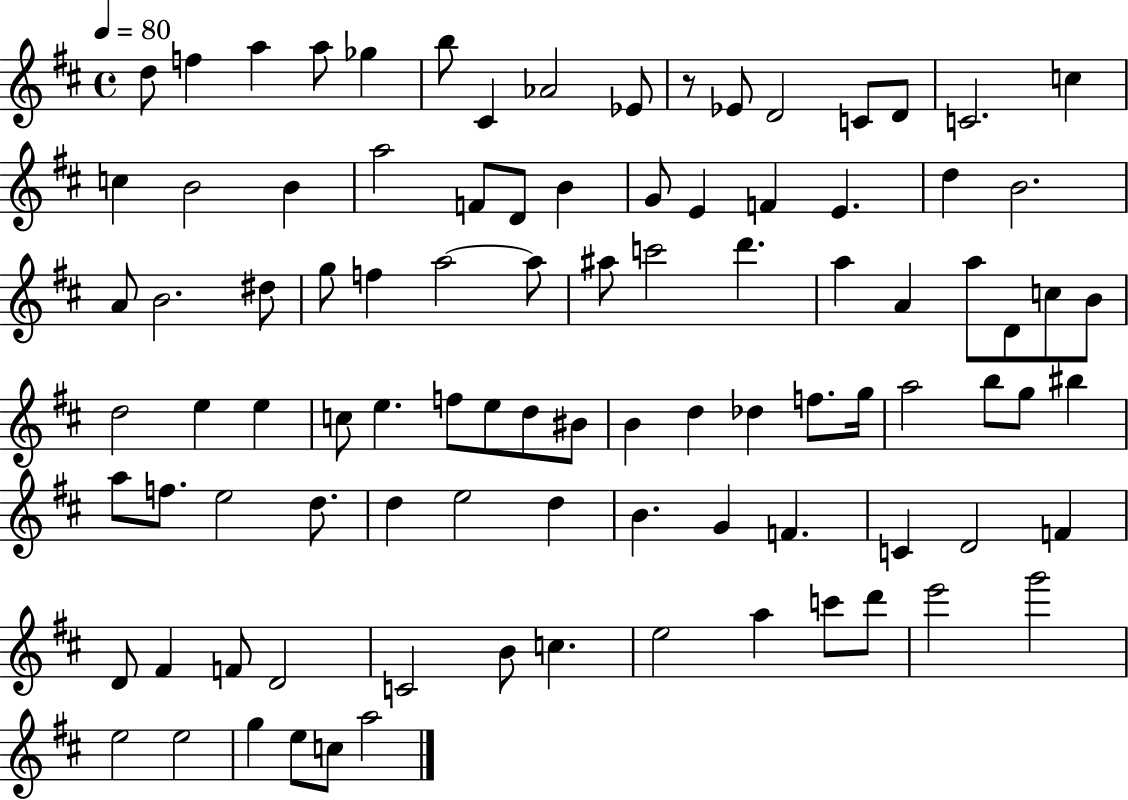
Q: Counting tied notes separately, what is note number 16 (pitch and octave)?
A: C5